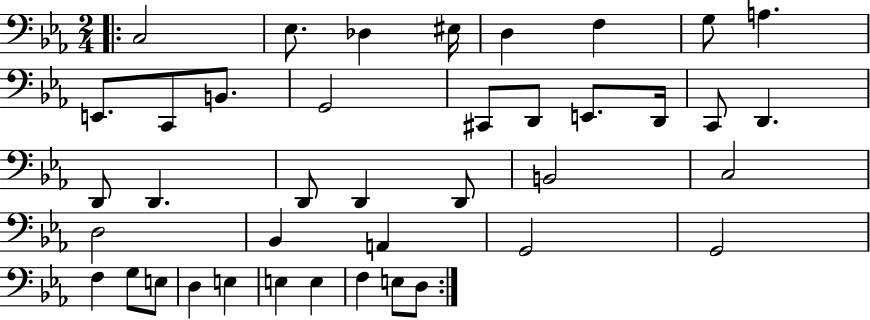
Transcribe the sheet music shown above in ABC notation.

X:1
T:
M:2/4
L:1/8
K:Eb clef=bass
|: C,4 | E,3/2 _D,2 ^E,/2 | D,2 F,2 | G, =A,3 |
=E,,3/2 C,, =B,,3/2 | G,,4 | ^C,, D,, =E,,3/2 D,,/2 | C,, D,,3 |
D,, D,,3 | D,, D,,2 D,, | =B,,4 | C,4 |
D,4 | B,,2 =A,,2 | G,,4 | G,,4 |
F,2 G, =E, | D,2 =E,2 | =E,2 =E,2 | F,2 =E, D, :|